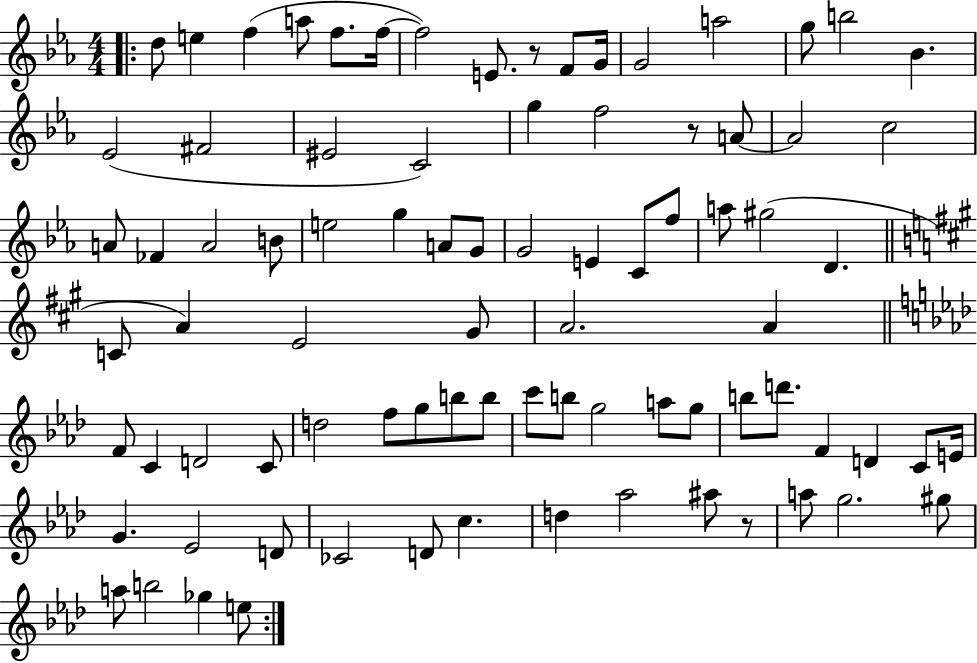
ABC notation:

X:1
T:
M:4/4
L:1/8
K:Eb
|: d =e2 (f2 =a f3/2 f/2- | f4) =E3/2 z F G/2 | G4 =a4 | g =b4 _B3 |
(E4 ^F4 | ^E4 C4) | g2 f4 z =A- | =A4 c4 |
=A _F2 =A4 =B | =e4 g2 =A G | G4 =E2 C f | =a (^g4 D3 ||
K:A
=C A2) E4 G | A6 A2 ||
K:Fm
F C2 =D4 C | =d4 f g =b =b | c' =b g4 =a g | =b =d'3/2 F2 =D2 C =E/2 |
G3 E4 =D | _C4 =D =c3 | =d2 a4 ^a z | =a g6 ^g |
=a =b4 _g2 =e :|